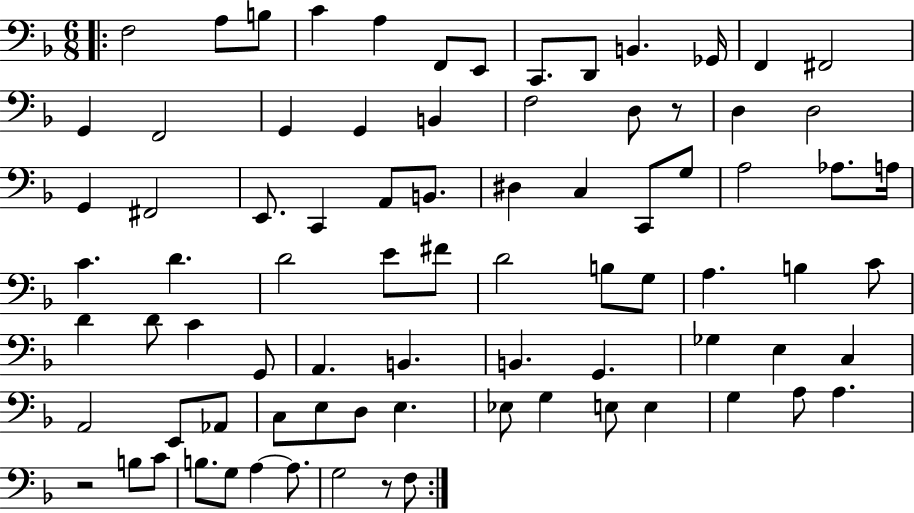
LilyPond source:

{
  \clef bass
  \numericTimeSignature
  \time 6/8
  \key f \major
  \repeat volta 2 { \bar ".|:" f2 a8 b8 | c'4 a4 f,8 e,8 | c,8. d,8 b,4. ges,16 | f,4 fis,2 | \break g,4 f,2 | g,4 g,4 b,4 | f2 d8 r8 | d4 d2 | \break g,4 fis,2 | e,8. c,4 a,8 b,8. | dis4 c4 c,8 g8 | a2 aes8. a16 | \break c'4. d'4. | d'2 e'8 fis'8 | d'2 b8 g8 | a4. b4 c'8 | \break d'4 d'8 c'4 g,8 | a,4. b,4. | b,4. g,4. | ges4 e4 c4 | \break a,2 e,8 aes,8 | c8 e8 d8 e4. | ees8 g4 e8 e4 | g4 a8 a4. | \break r2 b8 c'8 | b8. g8 a4~ a8. | g2 r8 f8 | }
}